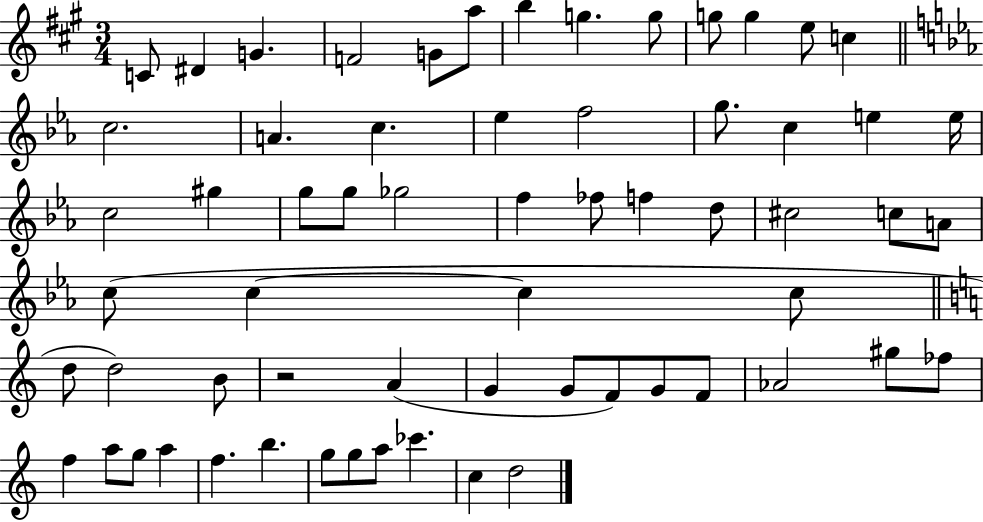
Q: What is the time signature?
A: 3/4